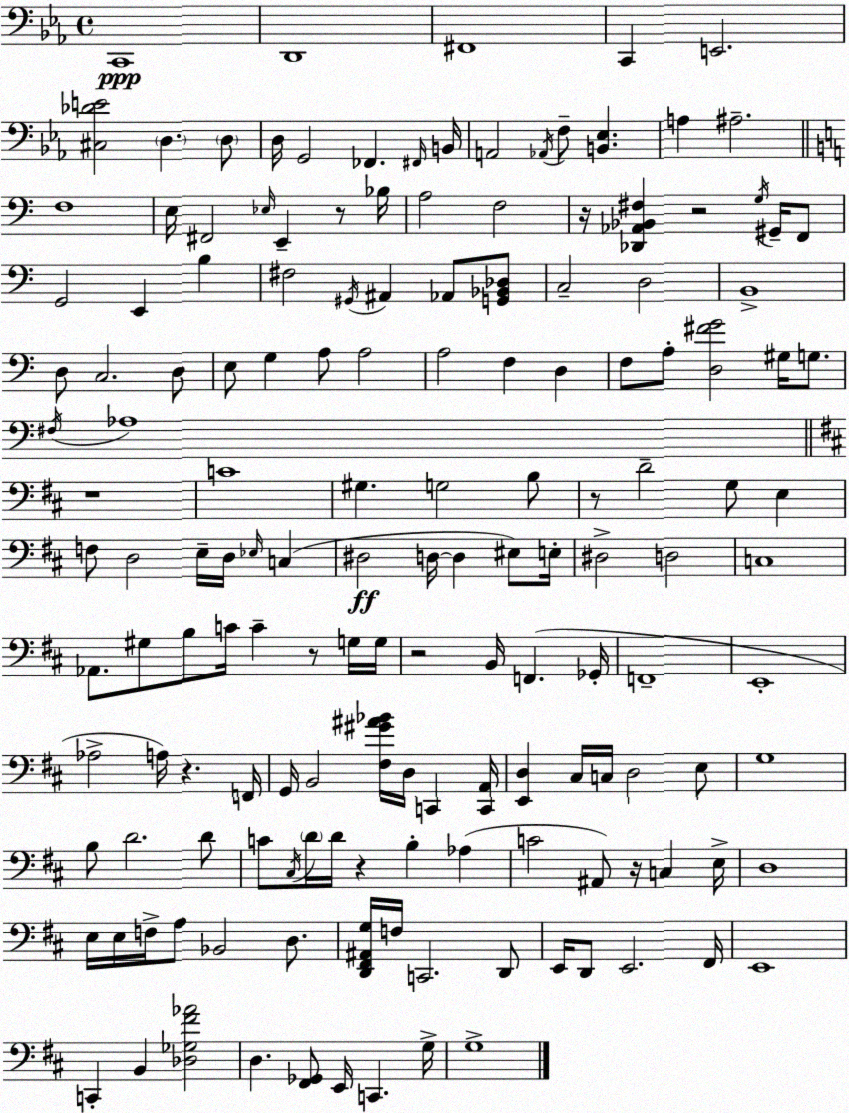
X:1
T:
M:C
L:1/8
K:Eb clef=bass
!ppp!C,,8 | D,,8 | ^F,,8 | C,,2 =E,,6 |
[^C,_D=E]4 =D,3 =D, | D,/2 G,,4 _F,,3 {^F,,/2} =B,,/2 | =A,,4 {/_A,,/2} !tenuto!F, [=B,,E,]3 | =A,2 !tenuto!^A,6 ||
K:Am clef=bass
F,8 | E,/2 ^F,,4 {_E,/2} !tenuto!=E,,2 z _B,/2 | A,4 F,4 | z/2 [_D,,_A,,_B,,^F,]2 z4 {/G,/2} !tenuto!^G,,/2 =F,, |
G,,4 E,,2 B,2 | ^F,4 {/^G,,/2} ^A,,2 _A,, [=G,,_B,,_D,] | !tenuto!C,4 D,4 | !accent!B,,8 |
D, C,6 D, | E, G,2 A, A,4 | A,4 F,2 D,2 | F, .A, [D,^FG]4 ^G,/2 =G,3/2 |
{/^F,/2} _A,8 ||
K:Bm clef=bass
z8 | =C8 | ^G,3 =G,4 B, | z !tenuto!D4 G, E,2 |
=F, D,4 !tenuto!E,/2 D,/2 {_E,/2} (=C,2 | !ff!^D,4 =D,/2- =D,2 ^E,) .=E,/2 | !accent!^D,4 =D,4 | =C,8 |
_A,,3/2 ^G, B, =C/2 !tenuto!=C2 z =G,/2 =G,/2 | z4 B,,/2 (=F,,3 ._G,,/2 | !tenuto!=F,,8 | .E,,8 |
!accent!_A,4 =A,/2) z3 =F,,/2 | G,,/2 B,,4 [F,^G^A_B]/2 D,/2 =C,,2 [=C,,=A,,]/2 | [E,,D,]2 C,/2 =C,/2 D,4 E, | G,8 |
B, D6 D | =C {/^C,/2} D/2 D/2 z2 .B,2 (_A,2 | =C4 ^A,,) z/2 =C,2 !accent!E,/2 | D,8 |
E,/2 E,/2 !accent!=F,/2 A, _B,,4 D,3/2 | [D,,F,,^A,,G,]/2 =F,/2 =C,,6 D,, | E,,/2 D,, E,,6 F,,/2 | E,,8 |
.=C,,2 B,,2 [_D,_G,F_A]4 | D,3 [F,,_G,,] E,,/2 =C,,3 !accent!=G,/2 | !accent!G,8 |]